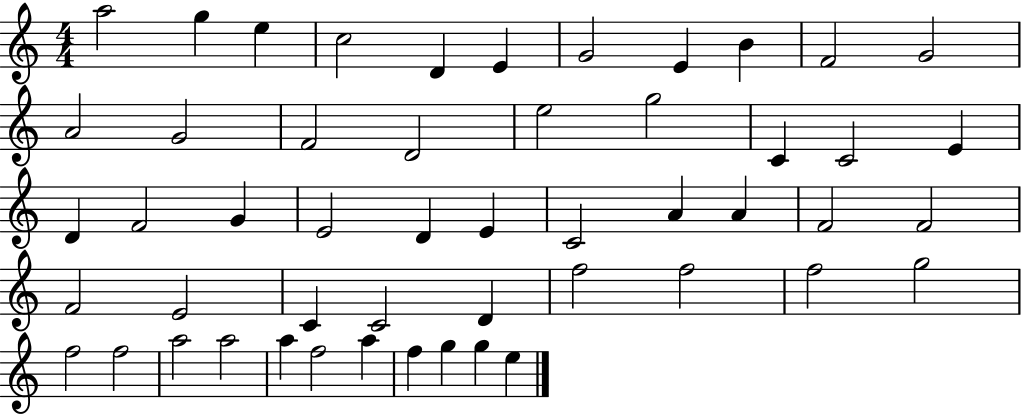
{
  \clef treble
  \numericTimeSignature
  \time 4/4
  \key c \major
  a''2 g''4 e''4 | c''2 d'4 e'4 | g'2 e'4 b'4 | f'2 g'2 | \break a'2 g'2 | f'2 d'2 | e''2 g''2 | c'4 c'2 e'4 | \break d'4 f'2 g'4 | e'2 d'4 e'4 | c'2 a'4 a'4 | f'2 f'2 | \break f'2 e'2 | c'4 c'2 d'4 | f''2 f''2 | f''2 g''2 | \break f''2 f''2 | a''2 a''2 | a''4 f''2 a''4 | f''4 g''4 g''4 e''4 | \break \bar "|."
}